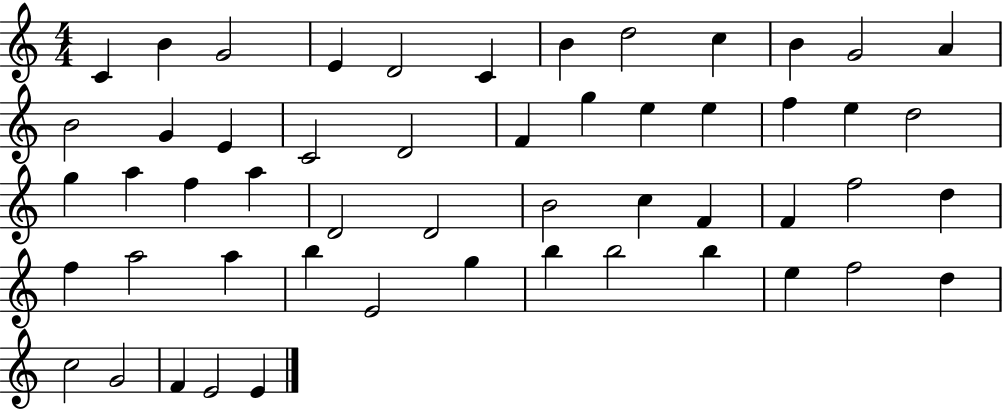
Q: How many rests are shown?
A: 0